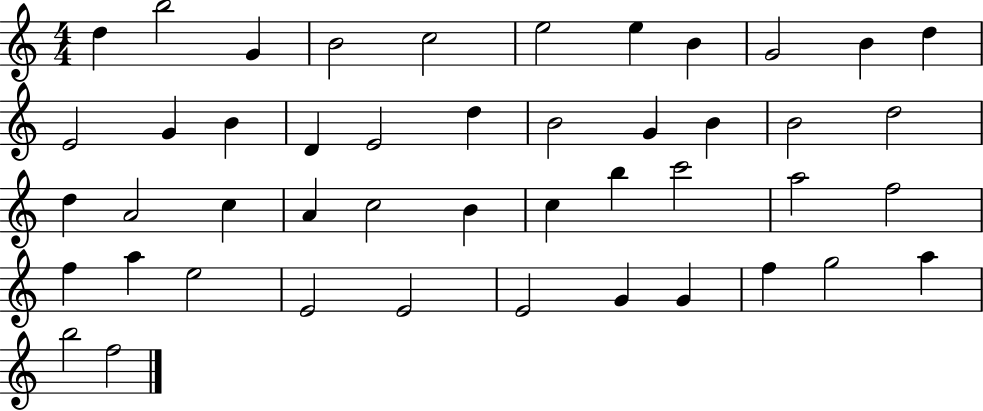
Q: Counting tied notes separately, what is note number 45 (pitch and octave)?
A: B5